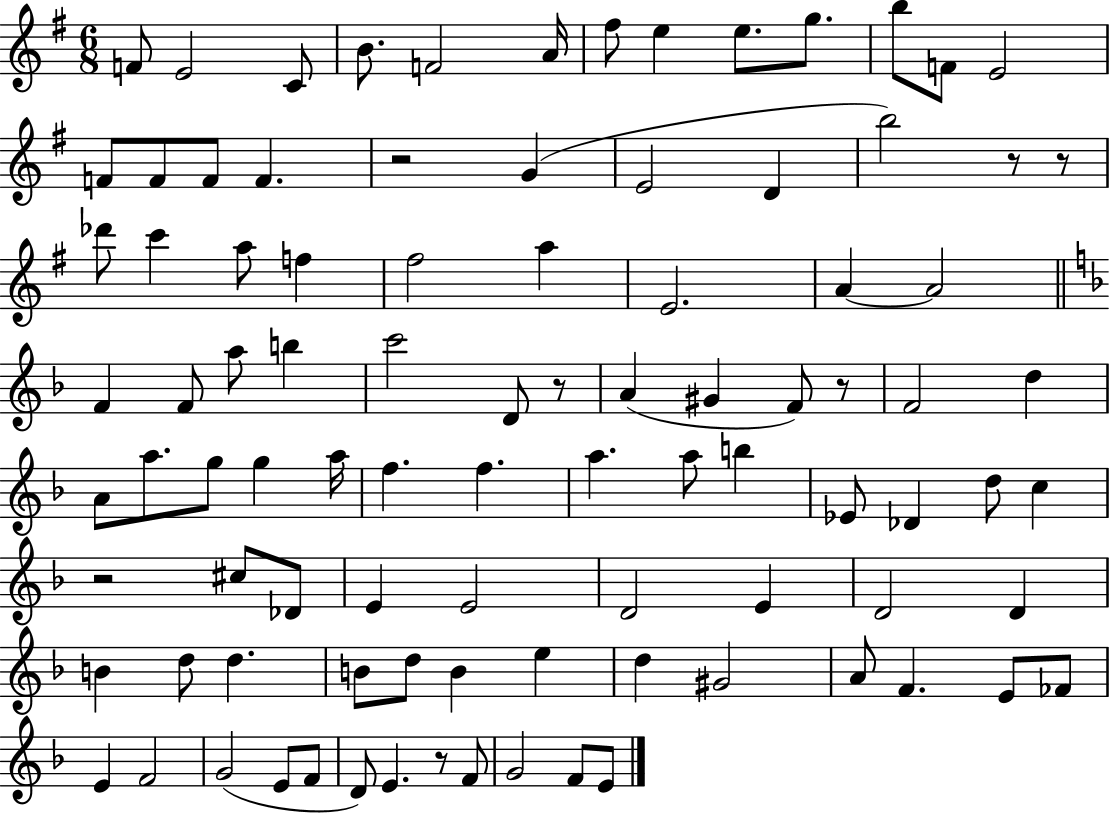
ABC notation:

X:1
T:
M:6/8
L:1/8
K:G
=F E4 C | B3/2 =F4 A/2 | f e2 e3/2 g3/2 | b =F E4 |
=F =F =F =F3 | z4 (G2 | E4 D2 | b4) z z |
_d' c'2 a =f2 | f4 a2 | E6 | A2- A4 ||
K:F
F2 F a =b2 | c'4 D z | (A2 ^G2 F) z | F4 d2 |
A a3/2 g g2 a/2 | f3 f3 | a3 a =b2 | _E _D2 =d c2 |
z4 ^c _D | E2 E4 | D4 E2 | D4 D2 |
=B2 d d3 | =B d =B2 e2 | d2 ^G4 | A F3 E _F |
E2 F4 | (G4 E F | D) E3 z F | G4 F E |]